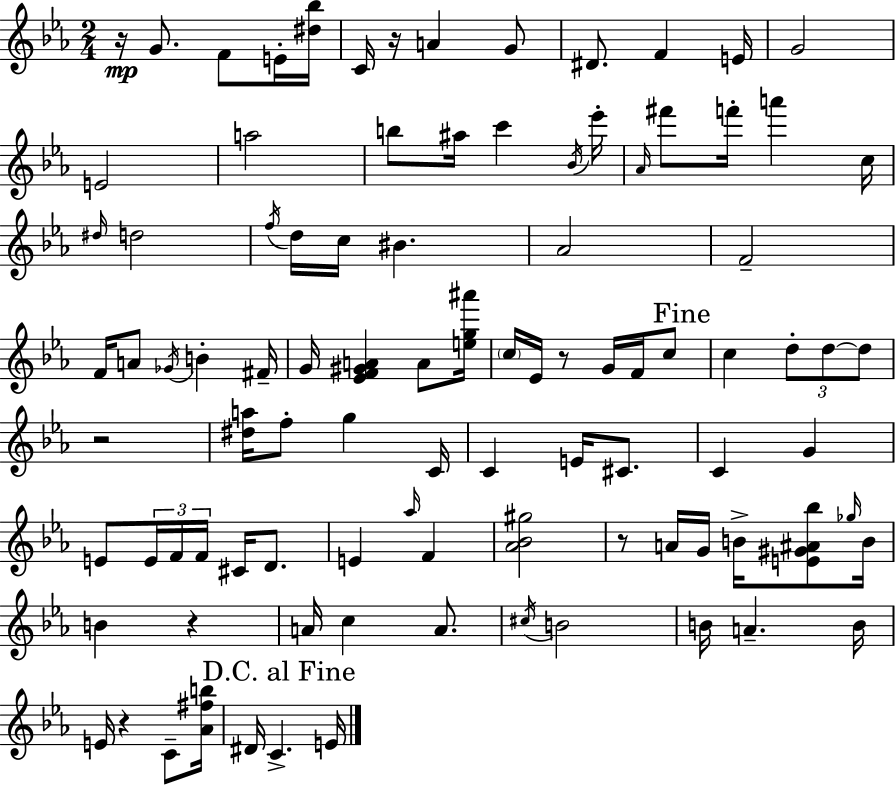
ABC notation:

X:1
T:
M:2/4
L:1/8
K:Eb
!mp!z/2 G3/2 F .=E/2 [^db]/2 | C/2 z/2 =A2 G | ^D3/2 F2 =E/2 | G4 |
=E4 | =a4 | =b ^a/2 c'2 {/_B/2} .e'/2 | {A/2} ^f' .=f'/2 =a'2 c/2 |
{^d/2} =d4 | {/f/2} d/2 c/2 ^B3 | A4 | !tenuto!F4 |
F/2 =A {/_G/2} .=B2 !tenuto!^F/2 | G/2 [EF^G=A]2 =A [=e=g^a']/2 | c/2 E/2 z G/2 F/2 c "^Fine"| c2 (3.d d- d |
z4 | [^d=a]/2 .f g2 C/2 | C2 =E/2 ^C3/2 | C2 G2 |
=E (3=E/2 F/2 F/2 ^C/2 D3/2 | =E2 {a/2} F2 | [AB^g]4 | z =A/2 G/2 !accent!=B/2 [=E^G^A_b] {_g/2} =B/2 |
=B2 z2 | =A/2 c2 =A3/2 | {/^c/2} =B4 | =B/2 !tenuto!=A3 =B/2 |
=E/2 z2 !tenuto!C [A^f=b]/2 | ^D/2 !accent!C3 =E/2 "^D.C. al Fine"|]